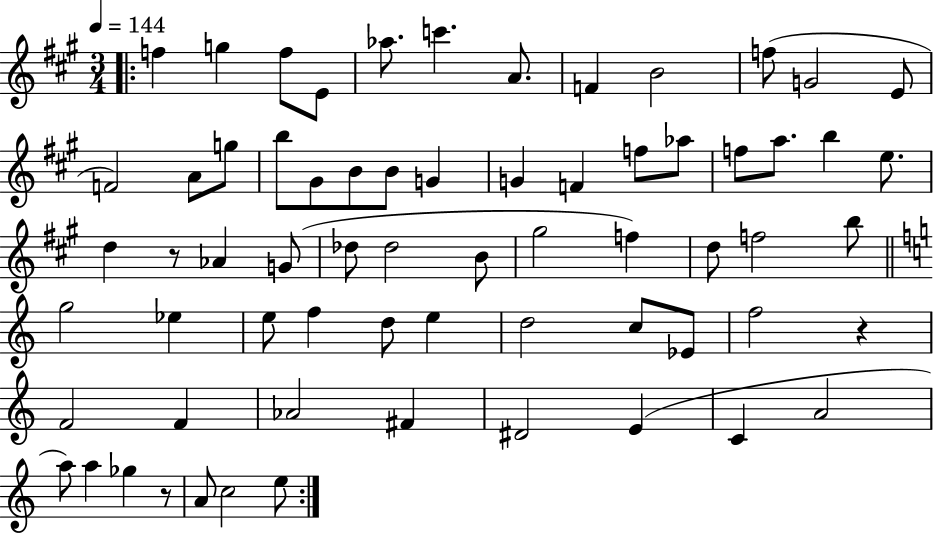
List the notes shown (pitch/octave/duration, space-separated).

F5/q G5/q F5/e E4/e Ab5/e. C6/q. A4/e. F4/q B4/h F5/e G4/h E4/e F4/h A4/e G5/e B5/e G#4/e B4/e B4/e G4/q G4/q F4/q F5/e Ab5/e F5/e A5/e. B5/q E5/e. D5/q R/e Ab4/q G4/e Db5/e Db5/h B4/e G#5/h F5/q D5/e F5/h B5/e G5/h Eb5/q E5/e F5/q D5/e E5/q D5/h C5/e Eb4/e F5/h R/q F4/h F4/q Ab4/h F#4/q D#4/h E4/q C4/q A4/h A5/e A5/q Gb5/q R/e A4/e C5/h E5/e